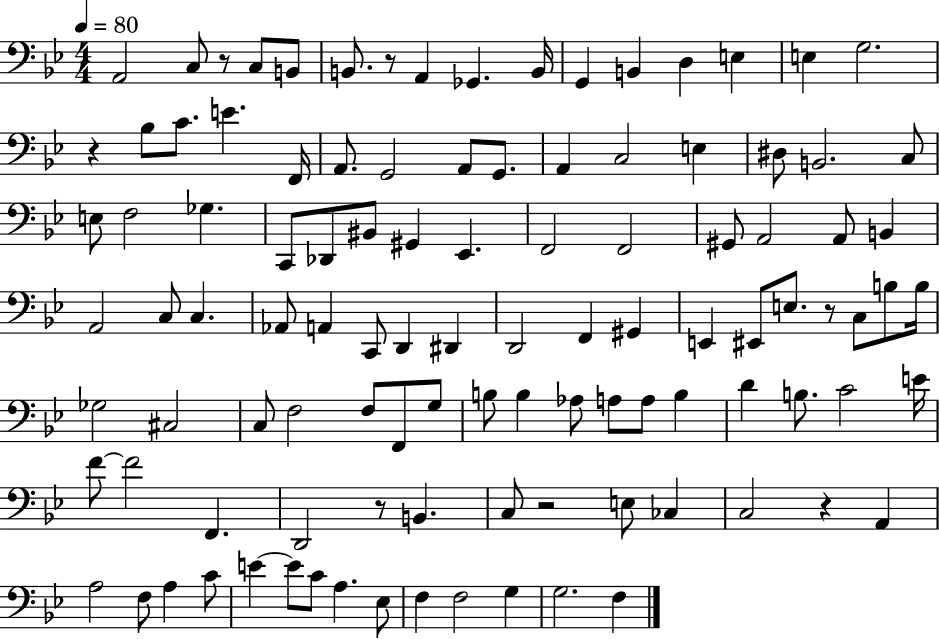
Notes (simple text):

A2/h C3/e R/e C3/e B2/e B2/e. R/e A2/q Gb2/q. B2/s G2/q B2/q D3/q E3/q E3/q G3/h. R/q Bb3/e C4/e. E4/q. F2/s A2/e. G2/h A2/e G2/e. A2/q C3/h E3/q D#3/e B2/h. C3/e E3/e F3/h Gb3/q. C2/e Db2/e B#2/e G#2/q Eb2/q. F2/h F2/h G#2/e A2/h A2/e B2/q A2/h C3/e C3/q. Ab2/e A2/q C2/e D2/q D#2/q D2/h F2/q G#2/q E2/q E#2/e E3/e. R/e C3/e B3/e B3/s Gb3/h C#3/h C3/e F3/h F3/e F2/e G3/e B3/e B3/q Ab3/e A3/e A3/e B3/q D4/q B3/e. C4/h E4/s F4/e F4/h F2/q. D2/h R/e B2/q. C3/e R/h E3/e Cb3/q C3/h R/q A2/q A3/h F3/e A3/q C4/e E4/q E4/e C4/e A3/q. Eb3/e F3/q F3/h G3/q G3/h. F3/q